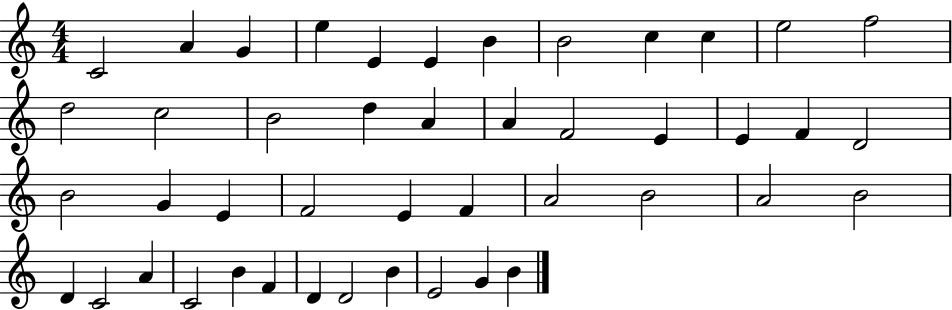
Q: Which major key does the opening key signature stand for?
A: C major